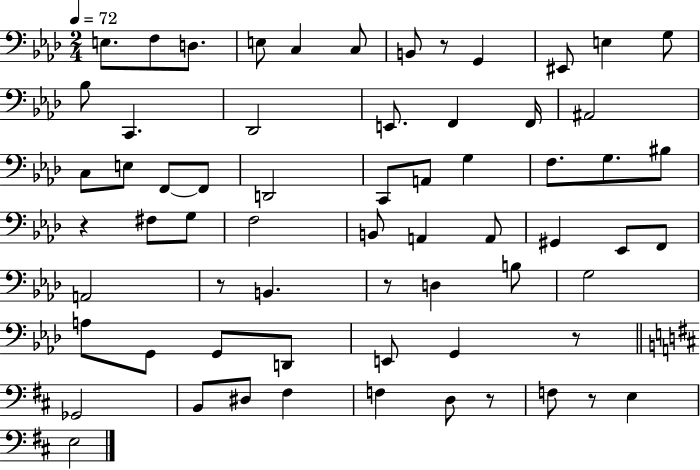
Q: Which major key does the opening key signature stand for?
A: Ab major